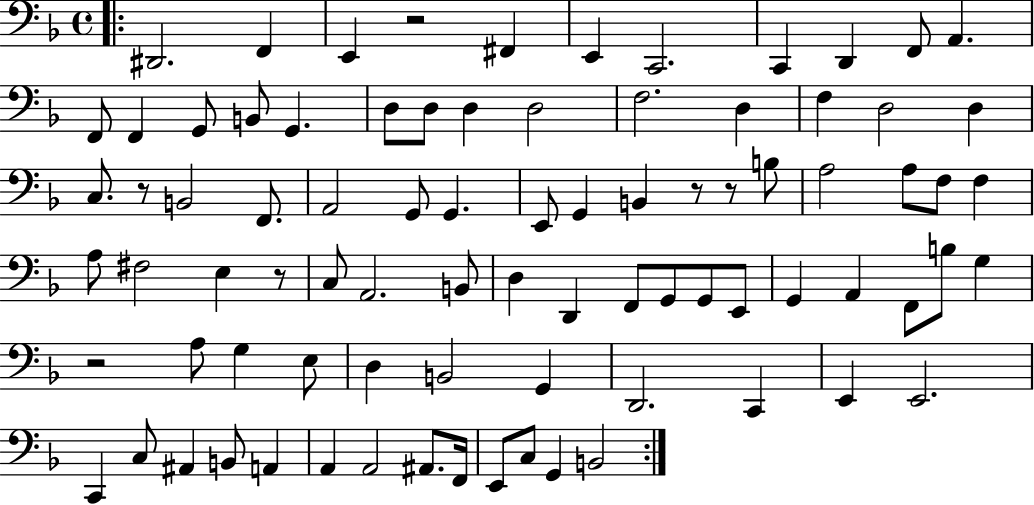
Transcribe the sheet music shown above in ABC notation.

X:1
T:
M:C
L:1/8
K:F clef=bass
|: ^D,,6 F,,2 | E,,2 z4 ^F,,2 | E,,2 C,,6 | C,,2 D,,2 F,, A,,3 |
F,, F,,2 G,, =B,, G,,3 | D, D, D,2 D,4 | F,6 D,2 | F,2 D,4 D,2 |
C,3/2 z =B,,4 F,,3/2 | A,,4 G,, G,,3 | E,, G,,2 =B,,2 z z =B, | A,4 A, F, F,2 |
A, ^F,4 E,2 z | C, A,,6 =B,, | D,2 D,,2 F,, G,, G,, E,, | G,,2 A,,2 F,, =B, G,2 |
z4 A, G,2 E, | D,2 =B,,4 G,,2 | D,,6 C,,2 | E,,2 E,,6 |
C,,2 C, ^A,,2 =B,, =A,,2 | A,,2 A,,4 ^A,,3/2 F,,/2 | E,, C, G,,2 =B,,4 :|